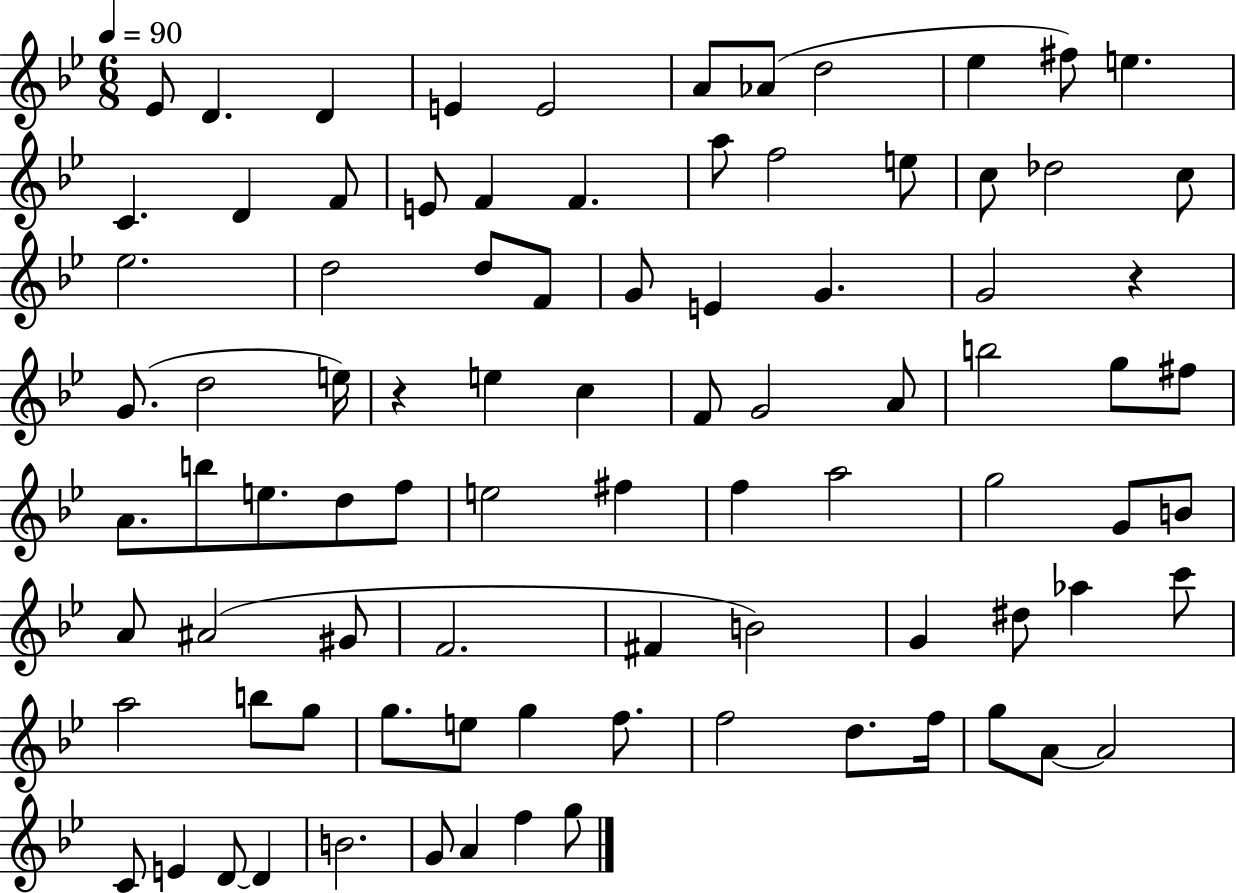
Eb4/e D4/q. D4/q E4/q E4/h A4/e Ab4/e D5/h Eb5/q F#5/e E5/q. C4/q. D4/q F4/e E4/e F4/q F4/q. A5/e F5/h E5/e C5/e Db5/h C5/e Eb5/h. D5/h D5/e F4/e G4/e E4/q G4/q. G4/h R/q G4/e. D5/h E5/s R/q E5/q C5/q F4/e G4/h A4/e B5/h G5/e F#5/e A4/e. B5/e E5/e. D5/e F5/e E5/h F#5/q F5/q A5/h G5/h G4/e B4/e A4/e A#4/h G#4/e F4/h. F#4/q B4/h G4/q D#5/e Ab5/q C6/e A5/h B5/e G5/e G5/e. E5/e G5/q F5/e. F5/h D5/e. F5/s G5/e A4/e A4/h C4/e E4/q D4/e D4/q B4/h. G4/e A4/q F5/q G5/e